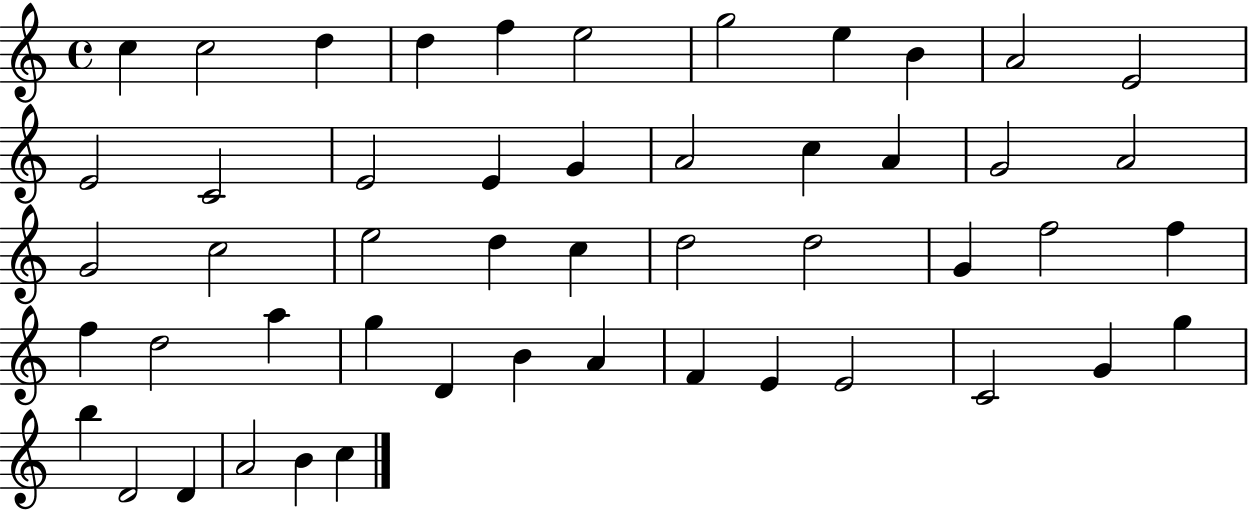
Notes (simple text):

C5/q C5/h D5/q D5/q F5/q E5/h G5/h E5/q B4/q A4/h E4/h E4/h C4/h E4/h E4/q G4/q A4/h C5/q A4/q G4/h A4/h G4/h C5/h E5/h D5/q C5/q D5/h D5/h G4/q F5/h F5/q F5/q D5/h A5/q G5/q D4/q B4/q A4/q F4/q E4/q E4/h C4/h G4/q G5/q B5/q D4/h D4/q A4/h B4/q C5/q